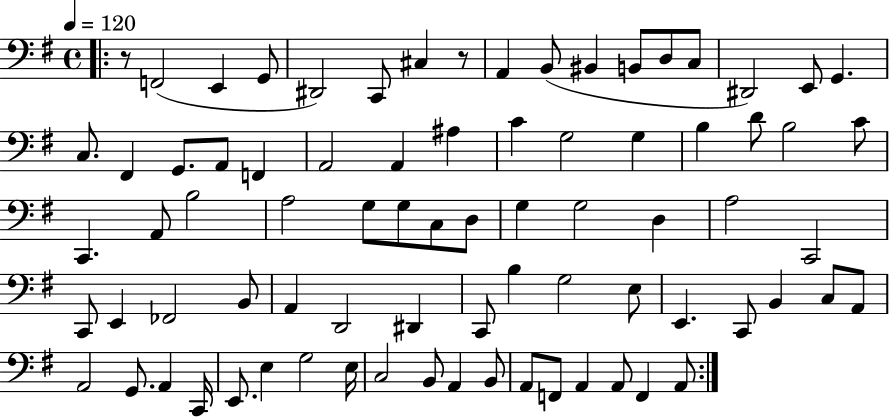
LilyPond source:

{
  \clef bass
  \time 4/4
  \defaultTimeSignature
  \key g \major
  \tempo 4 = 120
  \repeat volta 2 { \bar ".|:" r8 f,2( e,4 g,8 | dis,2) c,8 cis4 r8 | a,4 b,8( bis,4 b,8 d8 c8 | dis,2) e,8 g,4. | \break c8. fis,4 g,8. a,8 f,4 | a,2 a,4 ais4 | c'4 g2 g4 | b4 d'8 b2 c'8 | \break c,4. a,8 b2 | a2 g8 g8 c8 d8 | g4 g2 d4 | a2 c,2 | \break c,8 e,4 fes,2 b,8 | a,4 d,2 dis,4 | c,8 b4 g2 e8 | e,4. c,8 b,4 c8 a,8 | \break a,2 g,8. a,4 c,16 | e,8. e4 g2 e16 | c2 b,8 a,4 b,8 | a,8 f,8 a,4 a,8 f,4 a,8 | \break }
}